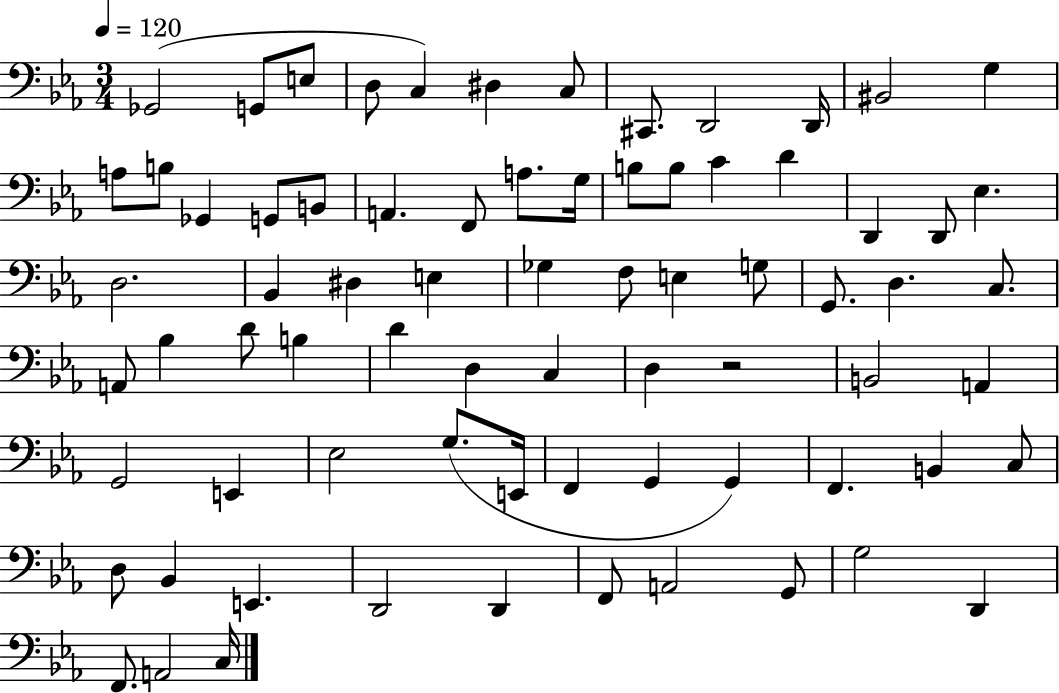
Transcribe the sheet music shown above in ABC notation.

X:1
T:
M:3/4
L:1/8
Q:1/4=120
K:Eb clef=bass
(_G,,4 =G,, =E, | D, C,2) ^D,2 C, | ^C,,3/2 D,,4 D,,/2 | ^B,,4 G,2 |
=A, =B, _G,,2 =G,, =B,, | =A,,3 F,, =A,3/2 G,/2 | =B, =B, C2 D2 | D,,2 D,, E,3 |
D,6 | B,,2 ^D,2 =E,2 | _G,2 F, =E,2 =G, | G,,3/2 D,3 C,3/2 |
=A,, B,2 D =B,2 | D2 D,2 C,2 | D,2 z4 | =B,,4 =A,,2 |
G,,4 =E,,2 | E,4 (G,3/2 =E,,/2 | F,,2 G,,2 G,,2) | F,,3 =B,,2 C, |
D, B,,2 =E,,3 | D,,4 D,,2 | F,, =A,,4 G,, | G,4 D,,2 |
F,,3/2 =A,,4 C,/2 |]